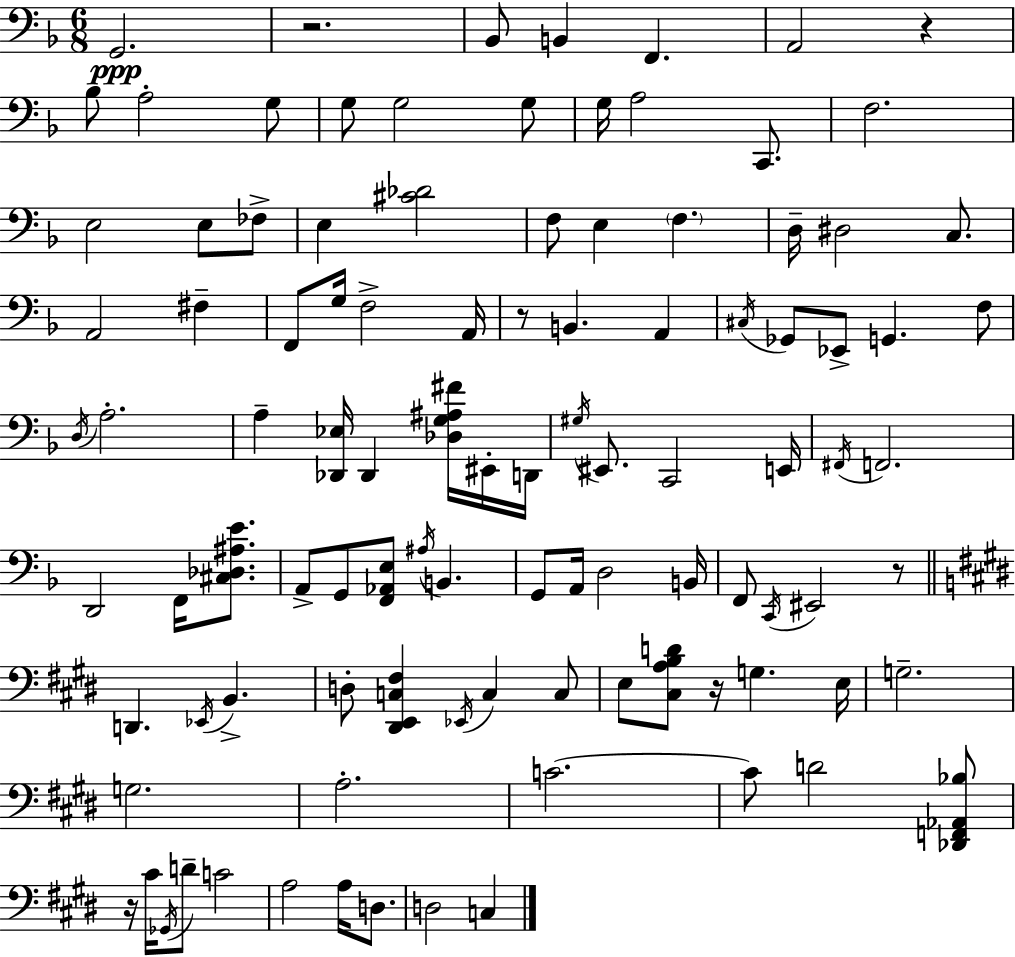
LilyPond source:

{
  \clef bass
  \numericTimeSignature
  \time 6/8
  \key f \major
  g,2.\ppp | r2. | bes,8 b,4 f,4. | a,2 r4 | \break bes8 a2-. g8 | g8 g2 g8 | g16 a2 c,8. | f2. | \break e2 e8 fes8-> | e4 <cis' des'>2 | f8 e4 \parenthesize f4. | d16-- dis2 c8. | \break a,2 fis4-- | f,8 g16 f2-> a,16 | r8 b,4. a,4 | \acciaccatura { cis16 } ges,8 ees,8-> g,4. f8 | \break \acciaccatura { d16 } a2.-. | a4-- <des, ees>16 des,4 <des g ais fis'>16 eis,16-. d,16 | \acciaccatura { gis16 } eis,8. c,2 e,16 | \acciaccatura { fis,16 } f,2. | \break d,2 f,16 <cis des ais e'>8. | a,8-> g,8 <f, aes, e>8 \acciaccatura { ais16 } b,4. | g,8 a,16 d2 b,16 | f,8 \acciaccatura { c,16 } eis,2 r8 | \break \bar "||" \break \key e \major d,4. \acciaccatura { ees,16 } b,4.-> | d8-. <dis, e, c fis>4 \acciaccatura { ees,16 } c4 c8 | e8 <cis a b d'>8 r16 g4. e16 | g2.-- | \break g2. | a2.-. | c'2.~ | c'8 d'2 <des, f, aes, bes>8 | \break r16 cis'16 \acciaccatura { ges,16 } d'8-- c'2 | a2 a16 d8. | d2 c4 | \bar "|."
}